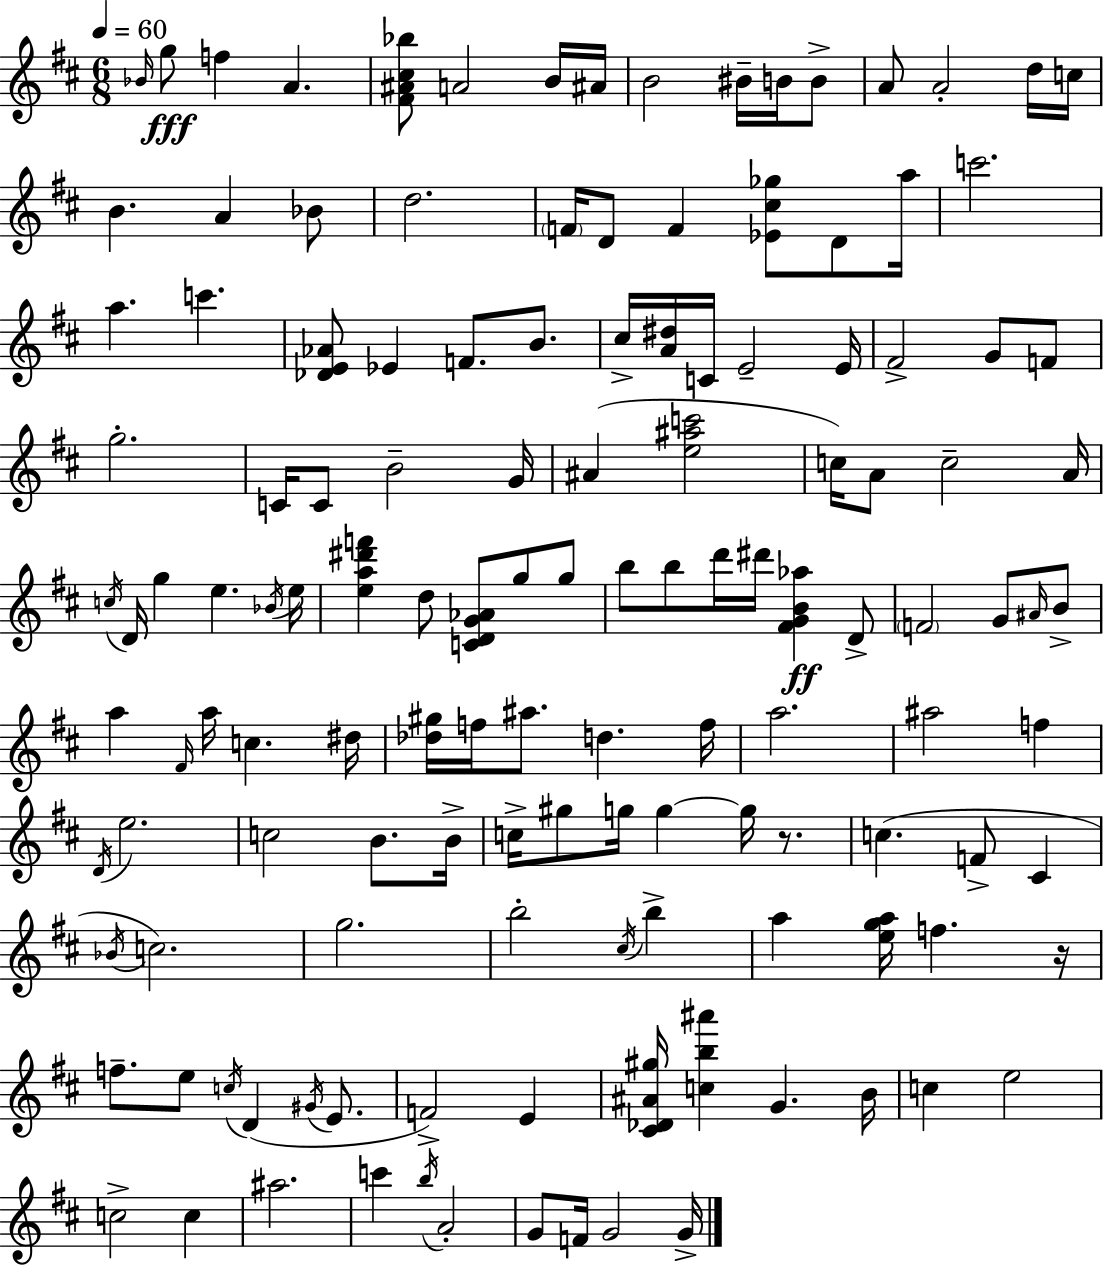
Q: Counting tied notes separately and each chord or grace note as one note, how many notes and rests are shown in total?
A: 134